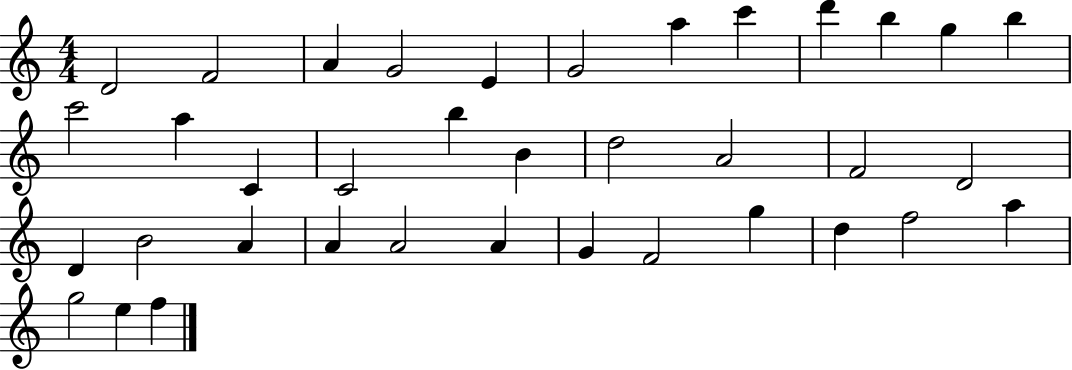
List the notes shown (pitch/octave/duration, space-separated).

D4/h F4/h A4/q G4/h E4/q G4/h A5/q C6/q D6/q B5/q G5/q B5/q C6/h A5/q C4/q C4/h B5/q B4/q D5/h A4/h F4/h D4/h D4/q B4/h A4/q A4/q A4/h A4/q G4/q F4/h G5/q D5/q F5/h A5/q G5/h E5/q F5/q